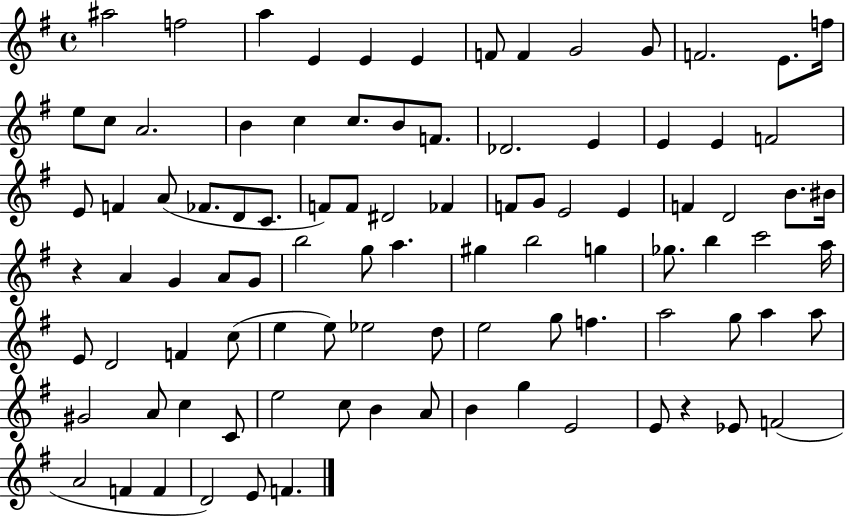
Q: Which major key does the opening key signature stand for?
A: G major